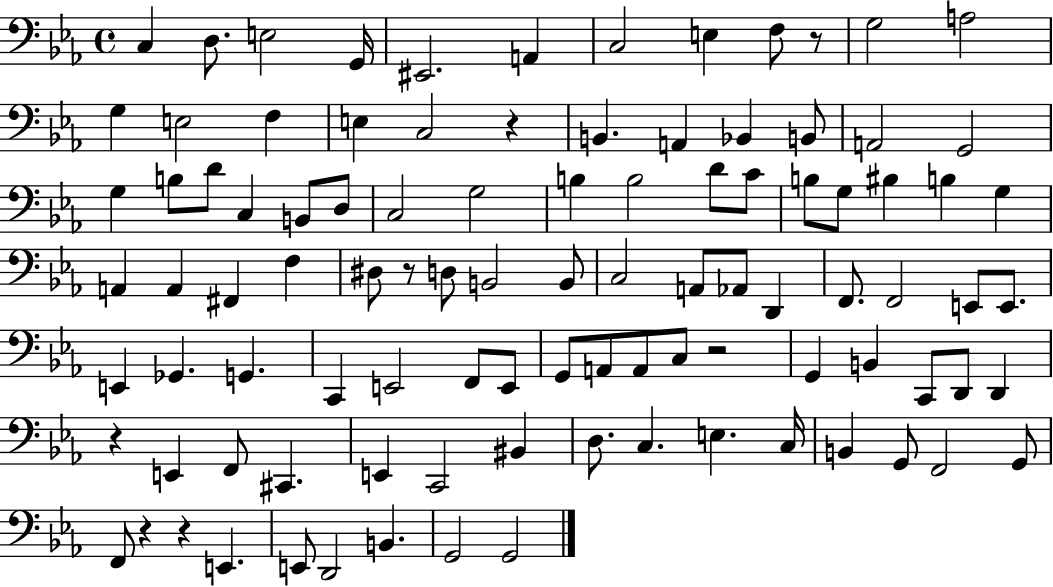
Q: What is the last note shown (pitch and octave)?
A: G2